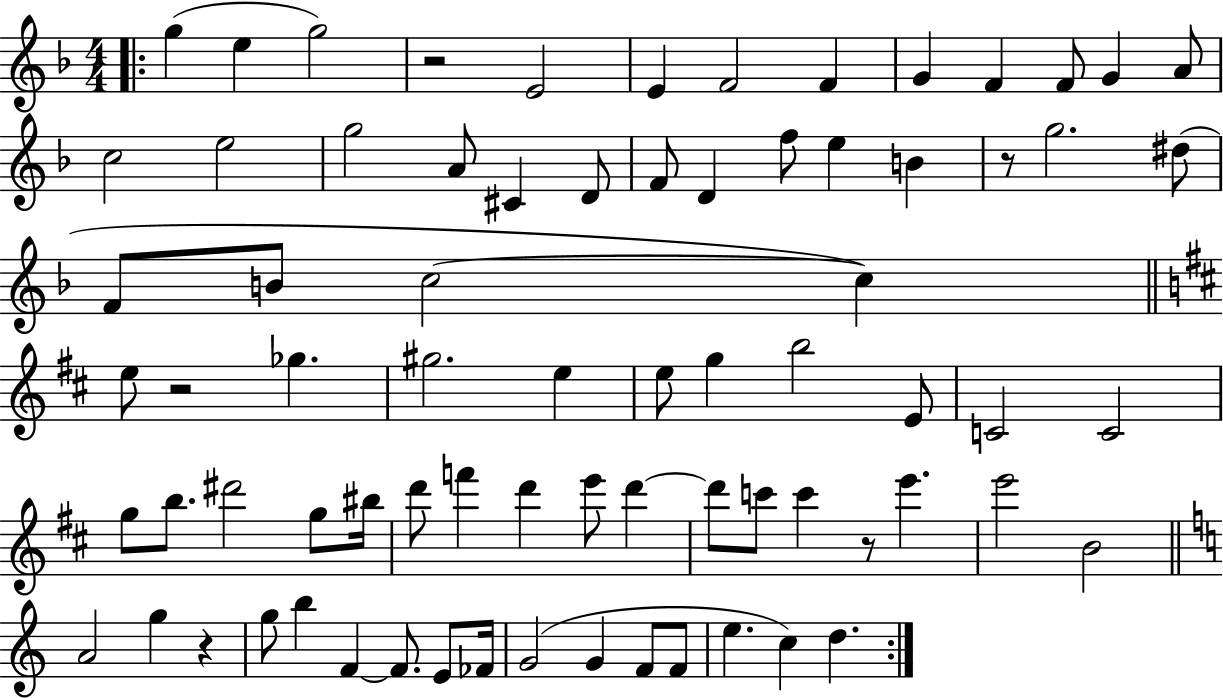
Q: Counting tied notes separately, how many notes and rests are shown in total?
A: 75